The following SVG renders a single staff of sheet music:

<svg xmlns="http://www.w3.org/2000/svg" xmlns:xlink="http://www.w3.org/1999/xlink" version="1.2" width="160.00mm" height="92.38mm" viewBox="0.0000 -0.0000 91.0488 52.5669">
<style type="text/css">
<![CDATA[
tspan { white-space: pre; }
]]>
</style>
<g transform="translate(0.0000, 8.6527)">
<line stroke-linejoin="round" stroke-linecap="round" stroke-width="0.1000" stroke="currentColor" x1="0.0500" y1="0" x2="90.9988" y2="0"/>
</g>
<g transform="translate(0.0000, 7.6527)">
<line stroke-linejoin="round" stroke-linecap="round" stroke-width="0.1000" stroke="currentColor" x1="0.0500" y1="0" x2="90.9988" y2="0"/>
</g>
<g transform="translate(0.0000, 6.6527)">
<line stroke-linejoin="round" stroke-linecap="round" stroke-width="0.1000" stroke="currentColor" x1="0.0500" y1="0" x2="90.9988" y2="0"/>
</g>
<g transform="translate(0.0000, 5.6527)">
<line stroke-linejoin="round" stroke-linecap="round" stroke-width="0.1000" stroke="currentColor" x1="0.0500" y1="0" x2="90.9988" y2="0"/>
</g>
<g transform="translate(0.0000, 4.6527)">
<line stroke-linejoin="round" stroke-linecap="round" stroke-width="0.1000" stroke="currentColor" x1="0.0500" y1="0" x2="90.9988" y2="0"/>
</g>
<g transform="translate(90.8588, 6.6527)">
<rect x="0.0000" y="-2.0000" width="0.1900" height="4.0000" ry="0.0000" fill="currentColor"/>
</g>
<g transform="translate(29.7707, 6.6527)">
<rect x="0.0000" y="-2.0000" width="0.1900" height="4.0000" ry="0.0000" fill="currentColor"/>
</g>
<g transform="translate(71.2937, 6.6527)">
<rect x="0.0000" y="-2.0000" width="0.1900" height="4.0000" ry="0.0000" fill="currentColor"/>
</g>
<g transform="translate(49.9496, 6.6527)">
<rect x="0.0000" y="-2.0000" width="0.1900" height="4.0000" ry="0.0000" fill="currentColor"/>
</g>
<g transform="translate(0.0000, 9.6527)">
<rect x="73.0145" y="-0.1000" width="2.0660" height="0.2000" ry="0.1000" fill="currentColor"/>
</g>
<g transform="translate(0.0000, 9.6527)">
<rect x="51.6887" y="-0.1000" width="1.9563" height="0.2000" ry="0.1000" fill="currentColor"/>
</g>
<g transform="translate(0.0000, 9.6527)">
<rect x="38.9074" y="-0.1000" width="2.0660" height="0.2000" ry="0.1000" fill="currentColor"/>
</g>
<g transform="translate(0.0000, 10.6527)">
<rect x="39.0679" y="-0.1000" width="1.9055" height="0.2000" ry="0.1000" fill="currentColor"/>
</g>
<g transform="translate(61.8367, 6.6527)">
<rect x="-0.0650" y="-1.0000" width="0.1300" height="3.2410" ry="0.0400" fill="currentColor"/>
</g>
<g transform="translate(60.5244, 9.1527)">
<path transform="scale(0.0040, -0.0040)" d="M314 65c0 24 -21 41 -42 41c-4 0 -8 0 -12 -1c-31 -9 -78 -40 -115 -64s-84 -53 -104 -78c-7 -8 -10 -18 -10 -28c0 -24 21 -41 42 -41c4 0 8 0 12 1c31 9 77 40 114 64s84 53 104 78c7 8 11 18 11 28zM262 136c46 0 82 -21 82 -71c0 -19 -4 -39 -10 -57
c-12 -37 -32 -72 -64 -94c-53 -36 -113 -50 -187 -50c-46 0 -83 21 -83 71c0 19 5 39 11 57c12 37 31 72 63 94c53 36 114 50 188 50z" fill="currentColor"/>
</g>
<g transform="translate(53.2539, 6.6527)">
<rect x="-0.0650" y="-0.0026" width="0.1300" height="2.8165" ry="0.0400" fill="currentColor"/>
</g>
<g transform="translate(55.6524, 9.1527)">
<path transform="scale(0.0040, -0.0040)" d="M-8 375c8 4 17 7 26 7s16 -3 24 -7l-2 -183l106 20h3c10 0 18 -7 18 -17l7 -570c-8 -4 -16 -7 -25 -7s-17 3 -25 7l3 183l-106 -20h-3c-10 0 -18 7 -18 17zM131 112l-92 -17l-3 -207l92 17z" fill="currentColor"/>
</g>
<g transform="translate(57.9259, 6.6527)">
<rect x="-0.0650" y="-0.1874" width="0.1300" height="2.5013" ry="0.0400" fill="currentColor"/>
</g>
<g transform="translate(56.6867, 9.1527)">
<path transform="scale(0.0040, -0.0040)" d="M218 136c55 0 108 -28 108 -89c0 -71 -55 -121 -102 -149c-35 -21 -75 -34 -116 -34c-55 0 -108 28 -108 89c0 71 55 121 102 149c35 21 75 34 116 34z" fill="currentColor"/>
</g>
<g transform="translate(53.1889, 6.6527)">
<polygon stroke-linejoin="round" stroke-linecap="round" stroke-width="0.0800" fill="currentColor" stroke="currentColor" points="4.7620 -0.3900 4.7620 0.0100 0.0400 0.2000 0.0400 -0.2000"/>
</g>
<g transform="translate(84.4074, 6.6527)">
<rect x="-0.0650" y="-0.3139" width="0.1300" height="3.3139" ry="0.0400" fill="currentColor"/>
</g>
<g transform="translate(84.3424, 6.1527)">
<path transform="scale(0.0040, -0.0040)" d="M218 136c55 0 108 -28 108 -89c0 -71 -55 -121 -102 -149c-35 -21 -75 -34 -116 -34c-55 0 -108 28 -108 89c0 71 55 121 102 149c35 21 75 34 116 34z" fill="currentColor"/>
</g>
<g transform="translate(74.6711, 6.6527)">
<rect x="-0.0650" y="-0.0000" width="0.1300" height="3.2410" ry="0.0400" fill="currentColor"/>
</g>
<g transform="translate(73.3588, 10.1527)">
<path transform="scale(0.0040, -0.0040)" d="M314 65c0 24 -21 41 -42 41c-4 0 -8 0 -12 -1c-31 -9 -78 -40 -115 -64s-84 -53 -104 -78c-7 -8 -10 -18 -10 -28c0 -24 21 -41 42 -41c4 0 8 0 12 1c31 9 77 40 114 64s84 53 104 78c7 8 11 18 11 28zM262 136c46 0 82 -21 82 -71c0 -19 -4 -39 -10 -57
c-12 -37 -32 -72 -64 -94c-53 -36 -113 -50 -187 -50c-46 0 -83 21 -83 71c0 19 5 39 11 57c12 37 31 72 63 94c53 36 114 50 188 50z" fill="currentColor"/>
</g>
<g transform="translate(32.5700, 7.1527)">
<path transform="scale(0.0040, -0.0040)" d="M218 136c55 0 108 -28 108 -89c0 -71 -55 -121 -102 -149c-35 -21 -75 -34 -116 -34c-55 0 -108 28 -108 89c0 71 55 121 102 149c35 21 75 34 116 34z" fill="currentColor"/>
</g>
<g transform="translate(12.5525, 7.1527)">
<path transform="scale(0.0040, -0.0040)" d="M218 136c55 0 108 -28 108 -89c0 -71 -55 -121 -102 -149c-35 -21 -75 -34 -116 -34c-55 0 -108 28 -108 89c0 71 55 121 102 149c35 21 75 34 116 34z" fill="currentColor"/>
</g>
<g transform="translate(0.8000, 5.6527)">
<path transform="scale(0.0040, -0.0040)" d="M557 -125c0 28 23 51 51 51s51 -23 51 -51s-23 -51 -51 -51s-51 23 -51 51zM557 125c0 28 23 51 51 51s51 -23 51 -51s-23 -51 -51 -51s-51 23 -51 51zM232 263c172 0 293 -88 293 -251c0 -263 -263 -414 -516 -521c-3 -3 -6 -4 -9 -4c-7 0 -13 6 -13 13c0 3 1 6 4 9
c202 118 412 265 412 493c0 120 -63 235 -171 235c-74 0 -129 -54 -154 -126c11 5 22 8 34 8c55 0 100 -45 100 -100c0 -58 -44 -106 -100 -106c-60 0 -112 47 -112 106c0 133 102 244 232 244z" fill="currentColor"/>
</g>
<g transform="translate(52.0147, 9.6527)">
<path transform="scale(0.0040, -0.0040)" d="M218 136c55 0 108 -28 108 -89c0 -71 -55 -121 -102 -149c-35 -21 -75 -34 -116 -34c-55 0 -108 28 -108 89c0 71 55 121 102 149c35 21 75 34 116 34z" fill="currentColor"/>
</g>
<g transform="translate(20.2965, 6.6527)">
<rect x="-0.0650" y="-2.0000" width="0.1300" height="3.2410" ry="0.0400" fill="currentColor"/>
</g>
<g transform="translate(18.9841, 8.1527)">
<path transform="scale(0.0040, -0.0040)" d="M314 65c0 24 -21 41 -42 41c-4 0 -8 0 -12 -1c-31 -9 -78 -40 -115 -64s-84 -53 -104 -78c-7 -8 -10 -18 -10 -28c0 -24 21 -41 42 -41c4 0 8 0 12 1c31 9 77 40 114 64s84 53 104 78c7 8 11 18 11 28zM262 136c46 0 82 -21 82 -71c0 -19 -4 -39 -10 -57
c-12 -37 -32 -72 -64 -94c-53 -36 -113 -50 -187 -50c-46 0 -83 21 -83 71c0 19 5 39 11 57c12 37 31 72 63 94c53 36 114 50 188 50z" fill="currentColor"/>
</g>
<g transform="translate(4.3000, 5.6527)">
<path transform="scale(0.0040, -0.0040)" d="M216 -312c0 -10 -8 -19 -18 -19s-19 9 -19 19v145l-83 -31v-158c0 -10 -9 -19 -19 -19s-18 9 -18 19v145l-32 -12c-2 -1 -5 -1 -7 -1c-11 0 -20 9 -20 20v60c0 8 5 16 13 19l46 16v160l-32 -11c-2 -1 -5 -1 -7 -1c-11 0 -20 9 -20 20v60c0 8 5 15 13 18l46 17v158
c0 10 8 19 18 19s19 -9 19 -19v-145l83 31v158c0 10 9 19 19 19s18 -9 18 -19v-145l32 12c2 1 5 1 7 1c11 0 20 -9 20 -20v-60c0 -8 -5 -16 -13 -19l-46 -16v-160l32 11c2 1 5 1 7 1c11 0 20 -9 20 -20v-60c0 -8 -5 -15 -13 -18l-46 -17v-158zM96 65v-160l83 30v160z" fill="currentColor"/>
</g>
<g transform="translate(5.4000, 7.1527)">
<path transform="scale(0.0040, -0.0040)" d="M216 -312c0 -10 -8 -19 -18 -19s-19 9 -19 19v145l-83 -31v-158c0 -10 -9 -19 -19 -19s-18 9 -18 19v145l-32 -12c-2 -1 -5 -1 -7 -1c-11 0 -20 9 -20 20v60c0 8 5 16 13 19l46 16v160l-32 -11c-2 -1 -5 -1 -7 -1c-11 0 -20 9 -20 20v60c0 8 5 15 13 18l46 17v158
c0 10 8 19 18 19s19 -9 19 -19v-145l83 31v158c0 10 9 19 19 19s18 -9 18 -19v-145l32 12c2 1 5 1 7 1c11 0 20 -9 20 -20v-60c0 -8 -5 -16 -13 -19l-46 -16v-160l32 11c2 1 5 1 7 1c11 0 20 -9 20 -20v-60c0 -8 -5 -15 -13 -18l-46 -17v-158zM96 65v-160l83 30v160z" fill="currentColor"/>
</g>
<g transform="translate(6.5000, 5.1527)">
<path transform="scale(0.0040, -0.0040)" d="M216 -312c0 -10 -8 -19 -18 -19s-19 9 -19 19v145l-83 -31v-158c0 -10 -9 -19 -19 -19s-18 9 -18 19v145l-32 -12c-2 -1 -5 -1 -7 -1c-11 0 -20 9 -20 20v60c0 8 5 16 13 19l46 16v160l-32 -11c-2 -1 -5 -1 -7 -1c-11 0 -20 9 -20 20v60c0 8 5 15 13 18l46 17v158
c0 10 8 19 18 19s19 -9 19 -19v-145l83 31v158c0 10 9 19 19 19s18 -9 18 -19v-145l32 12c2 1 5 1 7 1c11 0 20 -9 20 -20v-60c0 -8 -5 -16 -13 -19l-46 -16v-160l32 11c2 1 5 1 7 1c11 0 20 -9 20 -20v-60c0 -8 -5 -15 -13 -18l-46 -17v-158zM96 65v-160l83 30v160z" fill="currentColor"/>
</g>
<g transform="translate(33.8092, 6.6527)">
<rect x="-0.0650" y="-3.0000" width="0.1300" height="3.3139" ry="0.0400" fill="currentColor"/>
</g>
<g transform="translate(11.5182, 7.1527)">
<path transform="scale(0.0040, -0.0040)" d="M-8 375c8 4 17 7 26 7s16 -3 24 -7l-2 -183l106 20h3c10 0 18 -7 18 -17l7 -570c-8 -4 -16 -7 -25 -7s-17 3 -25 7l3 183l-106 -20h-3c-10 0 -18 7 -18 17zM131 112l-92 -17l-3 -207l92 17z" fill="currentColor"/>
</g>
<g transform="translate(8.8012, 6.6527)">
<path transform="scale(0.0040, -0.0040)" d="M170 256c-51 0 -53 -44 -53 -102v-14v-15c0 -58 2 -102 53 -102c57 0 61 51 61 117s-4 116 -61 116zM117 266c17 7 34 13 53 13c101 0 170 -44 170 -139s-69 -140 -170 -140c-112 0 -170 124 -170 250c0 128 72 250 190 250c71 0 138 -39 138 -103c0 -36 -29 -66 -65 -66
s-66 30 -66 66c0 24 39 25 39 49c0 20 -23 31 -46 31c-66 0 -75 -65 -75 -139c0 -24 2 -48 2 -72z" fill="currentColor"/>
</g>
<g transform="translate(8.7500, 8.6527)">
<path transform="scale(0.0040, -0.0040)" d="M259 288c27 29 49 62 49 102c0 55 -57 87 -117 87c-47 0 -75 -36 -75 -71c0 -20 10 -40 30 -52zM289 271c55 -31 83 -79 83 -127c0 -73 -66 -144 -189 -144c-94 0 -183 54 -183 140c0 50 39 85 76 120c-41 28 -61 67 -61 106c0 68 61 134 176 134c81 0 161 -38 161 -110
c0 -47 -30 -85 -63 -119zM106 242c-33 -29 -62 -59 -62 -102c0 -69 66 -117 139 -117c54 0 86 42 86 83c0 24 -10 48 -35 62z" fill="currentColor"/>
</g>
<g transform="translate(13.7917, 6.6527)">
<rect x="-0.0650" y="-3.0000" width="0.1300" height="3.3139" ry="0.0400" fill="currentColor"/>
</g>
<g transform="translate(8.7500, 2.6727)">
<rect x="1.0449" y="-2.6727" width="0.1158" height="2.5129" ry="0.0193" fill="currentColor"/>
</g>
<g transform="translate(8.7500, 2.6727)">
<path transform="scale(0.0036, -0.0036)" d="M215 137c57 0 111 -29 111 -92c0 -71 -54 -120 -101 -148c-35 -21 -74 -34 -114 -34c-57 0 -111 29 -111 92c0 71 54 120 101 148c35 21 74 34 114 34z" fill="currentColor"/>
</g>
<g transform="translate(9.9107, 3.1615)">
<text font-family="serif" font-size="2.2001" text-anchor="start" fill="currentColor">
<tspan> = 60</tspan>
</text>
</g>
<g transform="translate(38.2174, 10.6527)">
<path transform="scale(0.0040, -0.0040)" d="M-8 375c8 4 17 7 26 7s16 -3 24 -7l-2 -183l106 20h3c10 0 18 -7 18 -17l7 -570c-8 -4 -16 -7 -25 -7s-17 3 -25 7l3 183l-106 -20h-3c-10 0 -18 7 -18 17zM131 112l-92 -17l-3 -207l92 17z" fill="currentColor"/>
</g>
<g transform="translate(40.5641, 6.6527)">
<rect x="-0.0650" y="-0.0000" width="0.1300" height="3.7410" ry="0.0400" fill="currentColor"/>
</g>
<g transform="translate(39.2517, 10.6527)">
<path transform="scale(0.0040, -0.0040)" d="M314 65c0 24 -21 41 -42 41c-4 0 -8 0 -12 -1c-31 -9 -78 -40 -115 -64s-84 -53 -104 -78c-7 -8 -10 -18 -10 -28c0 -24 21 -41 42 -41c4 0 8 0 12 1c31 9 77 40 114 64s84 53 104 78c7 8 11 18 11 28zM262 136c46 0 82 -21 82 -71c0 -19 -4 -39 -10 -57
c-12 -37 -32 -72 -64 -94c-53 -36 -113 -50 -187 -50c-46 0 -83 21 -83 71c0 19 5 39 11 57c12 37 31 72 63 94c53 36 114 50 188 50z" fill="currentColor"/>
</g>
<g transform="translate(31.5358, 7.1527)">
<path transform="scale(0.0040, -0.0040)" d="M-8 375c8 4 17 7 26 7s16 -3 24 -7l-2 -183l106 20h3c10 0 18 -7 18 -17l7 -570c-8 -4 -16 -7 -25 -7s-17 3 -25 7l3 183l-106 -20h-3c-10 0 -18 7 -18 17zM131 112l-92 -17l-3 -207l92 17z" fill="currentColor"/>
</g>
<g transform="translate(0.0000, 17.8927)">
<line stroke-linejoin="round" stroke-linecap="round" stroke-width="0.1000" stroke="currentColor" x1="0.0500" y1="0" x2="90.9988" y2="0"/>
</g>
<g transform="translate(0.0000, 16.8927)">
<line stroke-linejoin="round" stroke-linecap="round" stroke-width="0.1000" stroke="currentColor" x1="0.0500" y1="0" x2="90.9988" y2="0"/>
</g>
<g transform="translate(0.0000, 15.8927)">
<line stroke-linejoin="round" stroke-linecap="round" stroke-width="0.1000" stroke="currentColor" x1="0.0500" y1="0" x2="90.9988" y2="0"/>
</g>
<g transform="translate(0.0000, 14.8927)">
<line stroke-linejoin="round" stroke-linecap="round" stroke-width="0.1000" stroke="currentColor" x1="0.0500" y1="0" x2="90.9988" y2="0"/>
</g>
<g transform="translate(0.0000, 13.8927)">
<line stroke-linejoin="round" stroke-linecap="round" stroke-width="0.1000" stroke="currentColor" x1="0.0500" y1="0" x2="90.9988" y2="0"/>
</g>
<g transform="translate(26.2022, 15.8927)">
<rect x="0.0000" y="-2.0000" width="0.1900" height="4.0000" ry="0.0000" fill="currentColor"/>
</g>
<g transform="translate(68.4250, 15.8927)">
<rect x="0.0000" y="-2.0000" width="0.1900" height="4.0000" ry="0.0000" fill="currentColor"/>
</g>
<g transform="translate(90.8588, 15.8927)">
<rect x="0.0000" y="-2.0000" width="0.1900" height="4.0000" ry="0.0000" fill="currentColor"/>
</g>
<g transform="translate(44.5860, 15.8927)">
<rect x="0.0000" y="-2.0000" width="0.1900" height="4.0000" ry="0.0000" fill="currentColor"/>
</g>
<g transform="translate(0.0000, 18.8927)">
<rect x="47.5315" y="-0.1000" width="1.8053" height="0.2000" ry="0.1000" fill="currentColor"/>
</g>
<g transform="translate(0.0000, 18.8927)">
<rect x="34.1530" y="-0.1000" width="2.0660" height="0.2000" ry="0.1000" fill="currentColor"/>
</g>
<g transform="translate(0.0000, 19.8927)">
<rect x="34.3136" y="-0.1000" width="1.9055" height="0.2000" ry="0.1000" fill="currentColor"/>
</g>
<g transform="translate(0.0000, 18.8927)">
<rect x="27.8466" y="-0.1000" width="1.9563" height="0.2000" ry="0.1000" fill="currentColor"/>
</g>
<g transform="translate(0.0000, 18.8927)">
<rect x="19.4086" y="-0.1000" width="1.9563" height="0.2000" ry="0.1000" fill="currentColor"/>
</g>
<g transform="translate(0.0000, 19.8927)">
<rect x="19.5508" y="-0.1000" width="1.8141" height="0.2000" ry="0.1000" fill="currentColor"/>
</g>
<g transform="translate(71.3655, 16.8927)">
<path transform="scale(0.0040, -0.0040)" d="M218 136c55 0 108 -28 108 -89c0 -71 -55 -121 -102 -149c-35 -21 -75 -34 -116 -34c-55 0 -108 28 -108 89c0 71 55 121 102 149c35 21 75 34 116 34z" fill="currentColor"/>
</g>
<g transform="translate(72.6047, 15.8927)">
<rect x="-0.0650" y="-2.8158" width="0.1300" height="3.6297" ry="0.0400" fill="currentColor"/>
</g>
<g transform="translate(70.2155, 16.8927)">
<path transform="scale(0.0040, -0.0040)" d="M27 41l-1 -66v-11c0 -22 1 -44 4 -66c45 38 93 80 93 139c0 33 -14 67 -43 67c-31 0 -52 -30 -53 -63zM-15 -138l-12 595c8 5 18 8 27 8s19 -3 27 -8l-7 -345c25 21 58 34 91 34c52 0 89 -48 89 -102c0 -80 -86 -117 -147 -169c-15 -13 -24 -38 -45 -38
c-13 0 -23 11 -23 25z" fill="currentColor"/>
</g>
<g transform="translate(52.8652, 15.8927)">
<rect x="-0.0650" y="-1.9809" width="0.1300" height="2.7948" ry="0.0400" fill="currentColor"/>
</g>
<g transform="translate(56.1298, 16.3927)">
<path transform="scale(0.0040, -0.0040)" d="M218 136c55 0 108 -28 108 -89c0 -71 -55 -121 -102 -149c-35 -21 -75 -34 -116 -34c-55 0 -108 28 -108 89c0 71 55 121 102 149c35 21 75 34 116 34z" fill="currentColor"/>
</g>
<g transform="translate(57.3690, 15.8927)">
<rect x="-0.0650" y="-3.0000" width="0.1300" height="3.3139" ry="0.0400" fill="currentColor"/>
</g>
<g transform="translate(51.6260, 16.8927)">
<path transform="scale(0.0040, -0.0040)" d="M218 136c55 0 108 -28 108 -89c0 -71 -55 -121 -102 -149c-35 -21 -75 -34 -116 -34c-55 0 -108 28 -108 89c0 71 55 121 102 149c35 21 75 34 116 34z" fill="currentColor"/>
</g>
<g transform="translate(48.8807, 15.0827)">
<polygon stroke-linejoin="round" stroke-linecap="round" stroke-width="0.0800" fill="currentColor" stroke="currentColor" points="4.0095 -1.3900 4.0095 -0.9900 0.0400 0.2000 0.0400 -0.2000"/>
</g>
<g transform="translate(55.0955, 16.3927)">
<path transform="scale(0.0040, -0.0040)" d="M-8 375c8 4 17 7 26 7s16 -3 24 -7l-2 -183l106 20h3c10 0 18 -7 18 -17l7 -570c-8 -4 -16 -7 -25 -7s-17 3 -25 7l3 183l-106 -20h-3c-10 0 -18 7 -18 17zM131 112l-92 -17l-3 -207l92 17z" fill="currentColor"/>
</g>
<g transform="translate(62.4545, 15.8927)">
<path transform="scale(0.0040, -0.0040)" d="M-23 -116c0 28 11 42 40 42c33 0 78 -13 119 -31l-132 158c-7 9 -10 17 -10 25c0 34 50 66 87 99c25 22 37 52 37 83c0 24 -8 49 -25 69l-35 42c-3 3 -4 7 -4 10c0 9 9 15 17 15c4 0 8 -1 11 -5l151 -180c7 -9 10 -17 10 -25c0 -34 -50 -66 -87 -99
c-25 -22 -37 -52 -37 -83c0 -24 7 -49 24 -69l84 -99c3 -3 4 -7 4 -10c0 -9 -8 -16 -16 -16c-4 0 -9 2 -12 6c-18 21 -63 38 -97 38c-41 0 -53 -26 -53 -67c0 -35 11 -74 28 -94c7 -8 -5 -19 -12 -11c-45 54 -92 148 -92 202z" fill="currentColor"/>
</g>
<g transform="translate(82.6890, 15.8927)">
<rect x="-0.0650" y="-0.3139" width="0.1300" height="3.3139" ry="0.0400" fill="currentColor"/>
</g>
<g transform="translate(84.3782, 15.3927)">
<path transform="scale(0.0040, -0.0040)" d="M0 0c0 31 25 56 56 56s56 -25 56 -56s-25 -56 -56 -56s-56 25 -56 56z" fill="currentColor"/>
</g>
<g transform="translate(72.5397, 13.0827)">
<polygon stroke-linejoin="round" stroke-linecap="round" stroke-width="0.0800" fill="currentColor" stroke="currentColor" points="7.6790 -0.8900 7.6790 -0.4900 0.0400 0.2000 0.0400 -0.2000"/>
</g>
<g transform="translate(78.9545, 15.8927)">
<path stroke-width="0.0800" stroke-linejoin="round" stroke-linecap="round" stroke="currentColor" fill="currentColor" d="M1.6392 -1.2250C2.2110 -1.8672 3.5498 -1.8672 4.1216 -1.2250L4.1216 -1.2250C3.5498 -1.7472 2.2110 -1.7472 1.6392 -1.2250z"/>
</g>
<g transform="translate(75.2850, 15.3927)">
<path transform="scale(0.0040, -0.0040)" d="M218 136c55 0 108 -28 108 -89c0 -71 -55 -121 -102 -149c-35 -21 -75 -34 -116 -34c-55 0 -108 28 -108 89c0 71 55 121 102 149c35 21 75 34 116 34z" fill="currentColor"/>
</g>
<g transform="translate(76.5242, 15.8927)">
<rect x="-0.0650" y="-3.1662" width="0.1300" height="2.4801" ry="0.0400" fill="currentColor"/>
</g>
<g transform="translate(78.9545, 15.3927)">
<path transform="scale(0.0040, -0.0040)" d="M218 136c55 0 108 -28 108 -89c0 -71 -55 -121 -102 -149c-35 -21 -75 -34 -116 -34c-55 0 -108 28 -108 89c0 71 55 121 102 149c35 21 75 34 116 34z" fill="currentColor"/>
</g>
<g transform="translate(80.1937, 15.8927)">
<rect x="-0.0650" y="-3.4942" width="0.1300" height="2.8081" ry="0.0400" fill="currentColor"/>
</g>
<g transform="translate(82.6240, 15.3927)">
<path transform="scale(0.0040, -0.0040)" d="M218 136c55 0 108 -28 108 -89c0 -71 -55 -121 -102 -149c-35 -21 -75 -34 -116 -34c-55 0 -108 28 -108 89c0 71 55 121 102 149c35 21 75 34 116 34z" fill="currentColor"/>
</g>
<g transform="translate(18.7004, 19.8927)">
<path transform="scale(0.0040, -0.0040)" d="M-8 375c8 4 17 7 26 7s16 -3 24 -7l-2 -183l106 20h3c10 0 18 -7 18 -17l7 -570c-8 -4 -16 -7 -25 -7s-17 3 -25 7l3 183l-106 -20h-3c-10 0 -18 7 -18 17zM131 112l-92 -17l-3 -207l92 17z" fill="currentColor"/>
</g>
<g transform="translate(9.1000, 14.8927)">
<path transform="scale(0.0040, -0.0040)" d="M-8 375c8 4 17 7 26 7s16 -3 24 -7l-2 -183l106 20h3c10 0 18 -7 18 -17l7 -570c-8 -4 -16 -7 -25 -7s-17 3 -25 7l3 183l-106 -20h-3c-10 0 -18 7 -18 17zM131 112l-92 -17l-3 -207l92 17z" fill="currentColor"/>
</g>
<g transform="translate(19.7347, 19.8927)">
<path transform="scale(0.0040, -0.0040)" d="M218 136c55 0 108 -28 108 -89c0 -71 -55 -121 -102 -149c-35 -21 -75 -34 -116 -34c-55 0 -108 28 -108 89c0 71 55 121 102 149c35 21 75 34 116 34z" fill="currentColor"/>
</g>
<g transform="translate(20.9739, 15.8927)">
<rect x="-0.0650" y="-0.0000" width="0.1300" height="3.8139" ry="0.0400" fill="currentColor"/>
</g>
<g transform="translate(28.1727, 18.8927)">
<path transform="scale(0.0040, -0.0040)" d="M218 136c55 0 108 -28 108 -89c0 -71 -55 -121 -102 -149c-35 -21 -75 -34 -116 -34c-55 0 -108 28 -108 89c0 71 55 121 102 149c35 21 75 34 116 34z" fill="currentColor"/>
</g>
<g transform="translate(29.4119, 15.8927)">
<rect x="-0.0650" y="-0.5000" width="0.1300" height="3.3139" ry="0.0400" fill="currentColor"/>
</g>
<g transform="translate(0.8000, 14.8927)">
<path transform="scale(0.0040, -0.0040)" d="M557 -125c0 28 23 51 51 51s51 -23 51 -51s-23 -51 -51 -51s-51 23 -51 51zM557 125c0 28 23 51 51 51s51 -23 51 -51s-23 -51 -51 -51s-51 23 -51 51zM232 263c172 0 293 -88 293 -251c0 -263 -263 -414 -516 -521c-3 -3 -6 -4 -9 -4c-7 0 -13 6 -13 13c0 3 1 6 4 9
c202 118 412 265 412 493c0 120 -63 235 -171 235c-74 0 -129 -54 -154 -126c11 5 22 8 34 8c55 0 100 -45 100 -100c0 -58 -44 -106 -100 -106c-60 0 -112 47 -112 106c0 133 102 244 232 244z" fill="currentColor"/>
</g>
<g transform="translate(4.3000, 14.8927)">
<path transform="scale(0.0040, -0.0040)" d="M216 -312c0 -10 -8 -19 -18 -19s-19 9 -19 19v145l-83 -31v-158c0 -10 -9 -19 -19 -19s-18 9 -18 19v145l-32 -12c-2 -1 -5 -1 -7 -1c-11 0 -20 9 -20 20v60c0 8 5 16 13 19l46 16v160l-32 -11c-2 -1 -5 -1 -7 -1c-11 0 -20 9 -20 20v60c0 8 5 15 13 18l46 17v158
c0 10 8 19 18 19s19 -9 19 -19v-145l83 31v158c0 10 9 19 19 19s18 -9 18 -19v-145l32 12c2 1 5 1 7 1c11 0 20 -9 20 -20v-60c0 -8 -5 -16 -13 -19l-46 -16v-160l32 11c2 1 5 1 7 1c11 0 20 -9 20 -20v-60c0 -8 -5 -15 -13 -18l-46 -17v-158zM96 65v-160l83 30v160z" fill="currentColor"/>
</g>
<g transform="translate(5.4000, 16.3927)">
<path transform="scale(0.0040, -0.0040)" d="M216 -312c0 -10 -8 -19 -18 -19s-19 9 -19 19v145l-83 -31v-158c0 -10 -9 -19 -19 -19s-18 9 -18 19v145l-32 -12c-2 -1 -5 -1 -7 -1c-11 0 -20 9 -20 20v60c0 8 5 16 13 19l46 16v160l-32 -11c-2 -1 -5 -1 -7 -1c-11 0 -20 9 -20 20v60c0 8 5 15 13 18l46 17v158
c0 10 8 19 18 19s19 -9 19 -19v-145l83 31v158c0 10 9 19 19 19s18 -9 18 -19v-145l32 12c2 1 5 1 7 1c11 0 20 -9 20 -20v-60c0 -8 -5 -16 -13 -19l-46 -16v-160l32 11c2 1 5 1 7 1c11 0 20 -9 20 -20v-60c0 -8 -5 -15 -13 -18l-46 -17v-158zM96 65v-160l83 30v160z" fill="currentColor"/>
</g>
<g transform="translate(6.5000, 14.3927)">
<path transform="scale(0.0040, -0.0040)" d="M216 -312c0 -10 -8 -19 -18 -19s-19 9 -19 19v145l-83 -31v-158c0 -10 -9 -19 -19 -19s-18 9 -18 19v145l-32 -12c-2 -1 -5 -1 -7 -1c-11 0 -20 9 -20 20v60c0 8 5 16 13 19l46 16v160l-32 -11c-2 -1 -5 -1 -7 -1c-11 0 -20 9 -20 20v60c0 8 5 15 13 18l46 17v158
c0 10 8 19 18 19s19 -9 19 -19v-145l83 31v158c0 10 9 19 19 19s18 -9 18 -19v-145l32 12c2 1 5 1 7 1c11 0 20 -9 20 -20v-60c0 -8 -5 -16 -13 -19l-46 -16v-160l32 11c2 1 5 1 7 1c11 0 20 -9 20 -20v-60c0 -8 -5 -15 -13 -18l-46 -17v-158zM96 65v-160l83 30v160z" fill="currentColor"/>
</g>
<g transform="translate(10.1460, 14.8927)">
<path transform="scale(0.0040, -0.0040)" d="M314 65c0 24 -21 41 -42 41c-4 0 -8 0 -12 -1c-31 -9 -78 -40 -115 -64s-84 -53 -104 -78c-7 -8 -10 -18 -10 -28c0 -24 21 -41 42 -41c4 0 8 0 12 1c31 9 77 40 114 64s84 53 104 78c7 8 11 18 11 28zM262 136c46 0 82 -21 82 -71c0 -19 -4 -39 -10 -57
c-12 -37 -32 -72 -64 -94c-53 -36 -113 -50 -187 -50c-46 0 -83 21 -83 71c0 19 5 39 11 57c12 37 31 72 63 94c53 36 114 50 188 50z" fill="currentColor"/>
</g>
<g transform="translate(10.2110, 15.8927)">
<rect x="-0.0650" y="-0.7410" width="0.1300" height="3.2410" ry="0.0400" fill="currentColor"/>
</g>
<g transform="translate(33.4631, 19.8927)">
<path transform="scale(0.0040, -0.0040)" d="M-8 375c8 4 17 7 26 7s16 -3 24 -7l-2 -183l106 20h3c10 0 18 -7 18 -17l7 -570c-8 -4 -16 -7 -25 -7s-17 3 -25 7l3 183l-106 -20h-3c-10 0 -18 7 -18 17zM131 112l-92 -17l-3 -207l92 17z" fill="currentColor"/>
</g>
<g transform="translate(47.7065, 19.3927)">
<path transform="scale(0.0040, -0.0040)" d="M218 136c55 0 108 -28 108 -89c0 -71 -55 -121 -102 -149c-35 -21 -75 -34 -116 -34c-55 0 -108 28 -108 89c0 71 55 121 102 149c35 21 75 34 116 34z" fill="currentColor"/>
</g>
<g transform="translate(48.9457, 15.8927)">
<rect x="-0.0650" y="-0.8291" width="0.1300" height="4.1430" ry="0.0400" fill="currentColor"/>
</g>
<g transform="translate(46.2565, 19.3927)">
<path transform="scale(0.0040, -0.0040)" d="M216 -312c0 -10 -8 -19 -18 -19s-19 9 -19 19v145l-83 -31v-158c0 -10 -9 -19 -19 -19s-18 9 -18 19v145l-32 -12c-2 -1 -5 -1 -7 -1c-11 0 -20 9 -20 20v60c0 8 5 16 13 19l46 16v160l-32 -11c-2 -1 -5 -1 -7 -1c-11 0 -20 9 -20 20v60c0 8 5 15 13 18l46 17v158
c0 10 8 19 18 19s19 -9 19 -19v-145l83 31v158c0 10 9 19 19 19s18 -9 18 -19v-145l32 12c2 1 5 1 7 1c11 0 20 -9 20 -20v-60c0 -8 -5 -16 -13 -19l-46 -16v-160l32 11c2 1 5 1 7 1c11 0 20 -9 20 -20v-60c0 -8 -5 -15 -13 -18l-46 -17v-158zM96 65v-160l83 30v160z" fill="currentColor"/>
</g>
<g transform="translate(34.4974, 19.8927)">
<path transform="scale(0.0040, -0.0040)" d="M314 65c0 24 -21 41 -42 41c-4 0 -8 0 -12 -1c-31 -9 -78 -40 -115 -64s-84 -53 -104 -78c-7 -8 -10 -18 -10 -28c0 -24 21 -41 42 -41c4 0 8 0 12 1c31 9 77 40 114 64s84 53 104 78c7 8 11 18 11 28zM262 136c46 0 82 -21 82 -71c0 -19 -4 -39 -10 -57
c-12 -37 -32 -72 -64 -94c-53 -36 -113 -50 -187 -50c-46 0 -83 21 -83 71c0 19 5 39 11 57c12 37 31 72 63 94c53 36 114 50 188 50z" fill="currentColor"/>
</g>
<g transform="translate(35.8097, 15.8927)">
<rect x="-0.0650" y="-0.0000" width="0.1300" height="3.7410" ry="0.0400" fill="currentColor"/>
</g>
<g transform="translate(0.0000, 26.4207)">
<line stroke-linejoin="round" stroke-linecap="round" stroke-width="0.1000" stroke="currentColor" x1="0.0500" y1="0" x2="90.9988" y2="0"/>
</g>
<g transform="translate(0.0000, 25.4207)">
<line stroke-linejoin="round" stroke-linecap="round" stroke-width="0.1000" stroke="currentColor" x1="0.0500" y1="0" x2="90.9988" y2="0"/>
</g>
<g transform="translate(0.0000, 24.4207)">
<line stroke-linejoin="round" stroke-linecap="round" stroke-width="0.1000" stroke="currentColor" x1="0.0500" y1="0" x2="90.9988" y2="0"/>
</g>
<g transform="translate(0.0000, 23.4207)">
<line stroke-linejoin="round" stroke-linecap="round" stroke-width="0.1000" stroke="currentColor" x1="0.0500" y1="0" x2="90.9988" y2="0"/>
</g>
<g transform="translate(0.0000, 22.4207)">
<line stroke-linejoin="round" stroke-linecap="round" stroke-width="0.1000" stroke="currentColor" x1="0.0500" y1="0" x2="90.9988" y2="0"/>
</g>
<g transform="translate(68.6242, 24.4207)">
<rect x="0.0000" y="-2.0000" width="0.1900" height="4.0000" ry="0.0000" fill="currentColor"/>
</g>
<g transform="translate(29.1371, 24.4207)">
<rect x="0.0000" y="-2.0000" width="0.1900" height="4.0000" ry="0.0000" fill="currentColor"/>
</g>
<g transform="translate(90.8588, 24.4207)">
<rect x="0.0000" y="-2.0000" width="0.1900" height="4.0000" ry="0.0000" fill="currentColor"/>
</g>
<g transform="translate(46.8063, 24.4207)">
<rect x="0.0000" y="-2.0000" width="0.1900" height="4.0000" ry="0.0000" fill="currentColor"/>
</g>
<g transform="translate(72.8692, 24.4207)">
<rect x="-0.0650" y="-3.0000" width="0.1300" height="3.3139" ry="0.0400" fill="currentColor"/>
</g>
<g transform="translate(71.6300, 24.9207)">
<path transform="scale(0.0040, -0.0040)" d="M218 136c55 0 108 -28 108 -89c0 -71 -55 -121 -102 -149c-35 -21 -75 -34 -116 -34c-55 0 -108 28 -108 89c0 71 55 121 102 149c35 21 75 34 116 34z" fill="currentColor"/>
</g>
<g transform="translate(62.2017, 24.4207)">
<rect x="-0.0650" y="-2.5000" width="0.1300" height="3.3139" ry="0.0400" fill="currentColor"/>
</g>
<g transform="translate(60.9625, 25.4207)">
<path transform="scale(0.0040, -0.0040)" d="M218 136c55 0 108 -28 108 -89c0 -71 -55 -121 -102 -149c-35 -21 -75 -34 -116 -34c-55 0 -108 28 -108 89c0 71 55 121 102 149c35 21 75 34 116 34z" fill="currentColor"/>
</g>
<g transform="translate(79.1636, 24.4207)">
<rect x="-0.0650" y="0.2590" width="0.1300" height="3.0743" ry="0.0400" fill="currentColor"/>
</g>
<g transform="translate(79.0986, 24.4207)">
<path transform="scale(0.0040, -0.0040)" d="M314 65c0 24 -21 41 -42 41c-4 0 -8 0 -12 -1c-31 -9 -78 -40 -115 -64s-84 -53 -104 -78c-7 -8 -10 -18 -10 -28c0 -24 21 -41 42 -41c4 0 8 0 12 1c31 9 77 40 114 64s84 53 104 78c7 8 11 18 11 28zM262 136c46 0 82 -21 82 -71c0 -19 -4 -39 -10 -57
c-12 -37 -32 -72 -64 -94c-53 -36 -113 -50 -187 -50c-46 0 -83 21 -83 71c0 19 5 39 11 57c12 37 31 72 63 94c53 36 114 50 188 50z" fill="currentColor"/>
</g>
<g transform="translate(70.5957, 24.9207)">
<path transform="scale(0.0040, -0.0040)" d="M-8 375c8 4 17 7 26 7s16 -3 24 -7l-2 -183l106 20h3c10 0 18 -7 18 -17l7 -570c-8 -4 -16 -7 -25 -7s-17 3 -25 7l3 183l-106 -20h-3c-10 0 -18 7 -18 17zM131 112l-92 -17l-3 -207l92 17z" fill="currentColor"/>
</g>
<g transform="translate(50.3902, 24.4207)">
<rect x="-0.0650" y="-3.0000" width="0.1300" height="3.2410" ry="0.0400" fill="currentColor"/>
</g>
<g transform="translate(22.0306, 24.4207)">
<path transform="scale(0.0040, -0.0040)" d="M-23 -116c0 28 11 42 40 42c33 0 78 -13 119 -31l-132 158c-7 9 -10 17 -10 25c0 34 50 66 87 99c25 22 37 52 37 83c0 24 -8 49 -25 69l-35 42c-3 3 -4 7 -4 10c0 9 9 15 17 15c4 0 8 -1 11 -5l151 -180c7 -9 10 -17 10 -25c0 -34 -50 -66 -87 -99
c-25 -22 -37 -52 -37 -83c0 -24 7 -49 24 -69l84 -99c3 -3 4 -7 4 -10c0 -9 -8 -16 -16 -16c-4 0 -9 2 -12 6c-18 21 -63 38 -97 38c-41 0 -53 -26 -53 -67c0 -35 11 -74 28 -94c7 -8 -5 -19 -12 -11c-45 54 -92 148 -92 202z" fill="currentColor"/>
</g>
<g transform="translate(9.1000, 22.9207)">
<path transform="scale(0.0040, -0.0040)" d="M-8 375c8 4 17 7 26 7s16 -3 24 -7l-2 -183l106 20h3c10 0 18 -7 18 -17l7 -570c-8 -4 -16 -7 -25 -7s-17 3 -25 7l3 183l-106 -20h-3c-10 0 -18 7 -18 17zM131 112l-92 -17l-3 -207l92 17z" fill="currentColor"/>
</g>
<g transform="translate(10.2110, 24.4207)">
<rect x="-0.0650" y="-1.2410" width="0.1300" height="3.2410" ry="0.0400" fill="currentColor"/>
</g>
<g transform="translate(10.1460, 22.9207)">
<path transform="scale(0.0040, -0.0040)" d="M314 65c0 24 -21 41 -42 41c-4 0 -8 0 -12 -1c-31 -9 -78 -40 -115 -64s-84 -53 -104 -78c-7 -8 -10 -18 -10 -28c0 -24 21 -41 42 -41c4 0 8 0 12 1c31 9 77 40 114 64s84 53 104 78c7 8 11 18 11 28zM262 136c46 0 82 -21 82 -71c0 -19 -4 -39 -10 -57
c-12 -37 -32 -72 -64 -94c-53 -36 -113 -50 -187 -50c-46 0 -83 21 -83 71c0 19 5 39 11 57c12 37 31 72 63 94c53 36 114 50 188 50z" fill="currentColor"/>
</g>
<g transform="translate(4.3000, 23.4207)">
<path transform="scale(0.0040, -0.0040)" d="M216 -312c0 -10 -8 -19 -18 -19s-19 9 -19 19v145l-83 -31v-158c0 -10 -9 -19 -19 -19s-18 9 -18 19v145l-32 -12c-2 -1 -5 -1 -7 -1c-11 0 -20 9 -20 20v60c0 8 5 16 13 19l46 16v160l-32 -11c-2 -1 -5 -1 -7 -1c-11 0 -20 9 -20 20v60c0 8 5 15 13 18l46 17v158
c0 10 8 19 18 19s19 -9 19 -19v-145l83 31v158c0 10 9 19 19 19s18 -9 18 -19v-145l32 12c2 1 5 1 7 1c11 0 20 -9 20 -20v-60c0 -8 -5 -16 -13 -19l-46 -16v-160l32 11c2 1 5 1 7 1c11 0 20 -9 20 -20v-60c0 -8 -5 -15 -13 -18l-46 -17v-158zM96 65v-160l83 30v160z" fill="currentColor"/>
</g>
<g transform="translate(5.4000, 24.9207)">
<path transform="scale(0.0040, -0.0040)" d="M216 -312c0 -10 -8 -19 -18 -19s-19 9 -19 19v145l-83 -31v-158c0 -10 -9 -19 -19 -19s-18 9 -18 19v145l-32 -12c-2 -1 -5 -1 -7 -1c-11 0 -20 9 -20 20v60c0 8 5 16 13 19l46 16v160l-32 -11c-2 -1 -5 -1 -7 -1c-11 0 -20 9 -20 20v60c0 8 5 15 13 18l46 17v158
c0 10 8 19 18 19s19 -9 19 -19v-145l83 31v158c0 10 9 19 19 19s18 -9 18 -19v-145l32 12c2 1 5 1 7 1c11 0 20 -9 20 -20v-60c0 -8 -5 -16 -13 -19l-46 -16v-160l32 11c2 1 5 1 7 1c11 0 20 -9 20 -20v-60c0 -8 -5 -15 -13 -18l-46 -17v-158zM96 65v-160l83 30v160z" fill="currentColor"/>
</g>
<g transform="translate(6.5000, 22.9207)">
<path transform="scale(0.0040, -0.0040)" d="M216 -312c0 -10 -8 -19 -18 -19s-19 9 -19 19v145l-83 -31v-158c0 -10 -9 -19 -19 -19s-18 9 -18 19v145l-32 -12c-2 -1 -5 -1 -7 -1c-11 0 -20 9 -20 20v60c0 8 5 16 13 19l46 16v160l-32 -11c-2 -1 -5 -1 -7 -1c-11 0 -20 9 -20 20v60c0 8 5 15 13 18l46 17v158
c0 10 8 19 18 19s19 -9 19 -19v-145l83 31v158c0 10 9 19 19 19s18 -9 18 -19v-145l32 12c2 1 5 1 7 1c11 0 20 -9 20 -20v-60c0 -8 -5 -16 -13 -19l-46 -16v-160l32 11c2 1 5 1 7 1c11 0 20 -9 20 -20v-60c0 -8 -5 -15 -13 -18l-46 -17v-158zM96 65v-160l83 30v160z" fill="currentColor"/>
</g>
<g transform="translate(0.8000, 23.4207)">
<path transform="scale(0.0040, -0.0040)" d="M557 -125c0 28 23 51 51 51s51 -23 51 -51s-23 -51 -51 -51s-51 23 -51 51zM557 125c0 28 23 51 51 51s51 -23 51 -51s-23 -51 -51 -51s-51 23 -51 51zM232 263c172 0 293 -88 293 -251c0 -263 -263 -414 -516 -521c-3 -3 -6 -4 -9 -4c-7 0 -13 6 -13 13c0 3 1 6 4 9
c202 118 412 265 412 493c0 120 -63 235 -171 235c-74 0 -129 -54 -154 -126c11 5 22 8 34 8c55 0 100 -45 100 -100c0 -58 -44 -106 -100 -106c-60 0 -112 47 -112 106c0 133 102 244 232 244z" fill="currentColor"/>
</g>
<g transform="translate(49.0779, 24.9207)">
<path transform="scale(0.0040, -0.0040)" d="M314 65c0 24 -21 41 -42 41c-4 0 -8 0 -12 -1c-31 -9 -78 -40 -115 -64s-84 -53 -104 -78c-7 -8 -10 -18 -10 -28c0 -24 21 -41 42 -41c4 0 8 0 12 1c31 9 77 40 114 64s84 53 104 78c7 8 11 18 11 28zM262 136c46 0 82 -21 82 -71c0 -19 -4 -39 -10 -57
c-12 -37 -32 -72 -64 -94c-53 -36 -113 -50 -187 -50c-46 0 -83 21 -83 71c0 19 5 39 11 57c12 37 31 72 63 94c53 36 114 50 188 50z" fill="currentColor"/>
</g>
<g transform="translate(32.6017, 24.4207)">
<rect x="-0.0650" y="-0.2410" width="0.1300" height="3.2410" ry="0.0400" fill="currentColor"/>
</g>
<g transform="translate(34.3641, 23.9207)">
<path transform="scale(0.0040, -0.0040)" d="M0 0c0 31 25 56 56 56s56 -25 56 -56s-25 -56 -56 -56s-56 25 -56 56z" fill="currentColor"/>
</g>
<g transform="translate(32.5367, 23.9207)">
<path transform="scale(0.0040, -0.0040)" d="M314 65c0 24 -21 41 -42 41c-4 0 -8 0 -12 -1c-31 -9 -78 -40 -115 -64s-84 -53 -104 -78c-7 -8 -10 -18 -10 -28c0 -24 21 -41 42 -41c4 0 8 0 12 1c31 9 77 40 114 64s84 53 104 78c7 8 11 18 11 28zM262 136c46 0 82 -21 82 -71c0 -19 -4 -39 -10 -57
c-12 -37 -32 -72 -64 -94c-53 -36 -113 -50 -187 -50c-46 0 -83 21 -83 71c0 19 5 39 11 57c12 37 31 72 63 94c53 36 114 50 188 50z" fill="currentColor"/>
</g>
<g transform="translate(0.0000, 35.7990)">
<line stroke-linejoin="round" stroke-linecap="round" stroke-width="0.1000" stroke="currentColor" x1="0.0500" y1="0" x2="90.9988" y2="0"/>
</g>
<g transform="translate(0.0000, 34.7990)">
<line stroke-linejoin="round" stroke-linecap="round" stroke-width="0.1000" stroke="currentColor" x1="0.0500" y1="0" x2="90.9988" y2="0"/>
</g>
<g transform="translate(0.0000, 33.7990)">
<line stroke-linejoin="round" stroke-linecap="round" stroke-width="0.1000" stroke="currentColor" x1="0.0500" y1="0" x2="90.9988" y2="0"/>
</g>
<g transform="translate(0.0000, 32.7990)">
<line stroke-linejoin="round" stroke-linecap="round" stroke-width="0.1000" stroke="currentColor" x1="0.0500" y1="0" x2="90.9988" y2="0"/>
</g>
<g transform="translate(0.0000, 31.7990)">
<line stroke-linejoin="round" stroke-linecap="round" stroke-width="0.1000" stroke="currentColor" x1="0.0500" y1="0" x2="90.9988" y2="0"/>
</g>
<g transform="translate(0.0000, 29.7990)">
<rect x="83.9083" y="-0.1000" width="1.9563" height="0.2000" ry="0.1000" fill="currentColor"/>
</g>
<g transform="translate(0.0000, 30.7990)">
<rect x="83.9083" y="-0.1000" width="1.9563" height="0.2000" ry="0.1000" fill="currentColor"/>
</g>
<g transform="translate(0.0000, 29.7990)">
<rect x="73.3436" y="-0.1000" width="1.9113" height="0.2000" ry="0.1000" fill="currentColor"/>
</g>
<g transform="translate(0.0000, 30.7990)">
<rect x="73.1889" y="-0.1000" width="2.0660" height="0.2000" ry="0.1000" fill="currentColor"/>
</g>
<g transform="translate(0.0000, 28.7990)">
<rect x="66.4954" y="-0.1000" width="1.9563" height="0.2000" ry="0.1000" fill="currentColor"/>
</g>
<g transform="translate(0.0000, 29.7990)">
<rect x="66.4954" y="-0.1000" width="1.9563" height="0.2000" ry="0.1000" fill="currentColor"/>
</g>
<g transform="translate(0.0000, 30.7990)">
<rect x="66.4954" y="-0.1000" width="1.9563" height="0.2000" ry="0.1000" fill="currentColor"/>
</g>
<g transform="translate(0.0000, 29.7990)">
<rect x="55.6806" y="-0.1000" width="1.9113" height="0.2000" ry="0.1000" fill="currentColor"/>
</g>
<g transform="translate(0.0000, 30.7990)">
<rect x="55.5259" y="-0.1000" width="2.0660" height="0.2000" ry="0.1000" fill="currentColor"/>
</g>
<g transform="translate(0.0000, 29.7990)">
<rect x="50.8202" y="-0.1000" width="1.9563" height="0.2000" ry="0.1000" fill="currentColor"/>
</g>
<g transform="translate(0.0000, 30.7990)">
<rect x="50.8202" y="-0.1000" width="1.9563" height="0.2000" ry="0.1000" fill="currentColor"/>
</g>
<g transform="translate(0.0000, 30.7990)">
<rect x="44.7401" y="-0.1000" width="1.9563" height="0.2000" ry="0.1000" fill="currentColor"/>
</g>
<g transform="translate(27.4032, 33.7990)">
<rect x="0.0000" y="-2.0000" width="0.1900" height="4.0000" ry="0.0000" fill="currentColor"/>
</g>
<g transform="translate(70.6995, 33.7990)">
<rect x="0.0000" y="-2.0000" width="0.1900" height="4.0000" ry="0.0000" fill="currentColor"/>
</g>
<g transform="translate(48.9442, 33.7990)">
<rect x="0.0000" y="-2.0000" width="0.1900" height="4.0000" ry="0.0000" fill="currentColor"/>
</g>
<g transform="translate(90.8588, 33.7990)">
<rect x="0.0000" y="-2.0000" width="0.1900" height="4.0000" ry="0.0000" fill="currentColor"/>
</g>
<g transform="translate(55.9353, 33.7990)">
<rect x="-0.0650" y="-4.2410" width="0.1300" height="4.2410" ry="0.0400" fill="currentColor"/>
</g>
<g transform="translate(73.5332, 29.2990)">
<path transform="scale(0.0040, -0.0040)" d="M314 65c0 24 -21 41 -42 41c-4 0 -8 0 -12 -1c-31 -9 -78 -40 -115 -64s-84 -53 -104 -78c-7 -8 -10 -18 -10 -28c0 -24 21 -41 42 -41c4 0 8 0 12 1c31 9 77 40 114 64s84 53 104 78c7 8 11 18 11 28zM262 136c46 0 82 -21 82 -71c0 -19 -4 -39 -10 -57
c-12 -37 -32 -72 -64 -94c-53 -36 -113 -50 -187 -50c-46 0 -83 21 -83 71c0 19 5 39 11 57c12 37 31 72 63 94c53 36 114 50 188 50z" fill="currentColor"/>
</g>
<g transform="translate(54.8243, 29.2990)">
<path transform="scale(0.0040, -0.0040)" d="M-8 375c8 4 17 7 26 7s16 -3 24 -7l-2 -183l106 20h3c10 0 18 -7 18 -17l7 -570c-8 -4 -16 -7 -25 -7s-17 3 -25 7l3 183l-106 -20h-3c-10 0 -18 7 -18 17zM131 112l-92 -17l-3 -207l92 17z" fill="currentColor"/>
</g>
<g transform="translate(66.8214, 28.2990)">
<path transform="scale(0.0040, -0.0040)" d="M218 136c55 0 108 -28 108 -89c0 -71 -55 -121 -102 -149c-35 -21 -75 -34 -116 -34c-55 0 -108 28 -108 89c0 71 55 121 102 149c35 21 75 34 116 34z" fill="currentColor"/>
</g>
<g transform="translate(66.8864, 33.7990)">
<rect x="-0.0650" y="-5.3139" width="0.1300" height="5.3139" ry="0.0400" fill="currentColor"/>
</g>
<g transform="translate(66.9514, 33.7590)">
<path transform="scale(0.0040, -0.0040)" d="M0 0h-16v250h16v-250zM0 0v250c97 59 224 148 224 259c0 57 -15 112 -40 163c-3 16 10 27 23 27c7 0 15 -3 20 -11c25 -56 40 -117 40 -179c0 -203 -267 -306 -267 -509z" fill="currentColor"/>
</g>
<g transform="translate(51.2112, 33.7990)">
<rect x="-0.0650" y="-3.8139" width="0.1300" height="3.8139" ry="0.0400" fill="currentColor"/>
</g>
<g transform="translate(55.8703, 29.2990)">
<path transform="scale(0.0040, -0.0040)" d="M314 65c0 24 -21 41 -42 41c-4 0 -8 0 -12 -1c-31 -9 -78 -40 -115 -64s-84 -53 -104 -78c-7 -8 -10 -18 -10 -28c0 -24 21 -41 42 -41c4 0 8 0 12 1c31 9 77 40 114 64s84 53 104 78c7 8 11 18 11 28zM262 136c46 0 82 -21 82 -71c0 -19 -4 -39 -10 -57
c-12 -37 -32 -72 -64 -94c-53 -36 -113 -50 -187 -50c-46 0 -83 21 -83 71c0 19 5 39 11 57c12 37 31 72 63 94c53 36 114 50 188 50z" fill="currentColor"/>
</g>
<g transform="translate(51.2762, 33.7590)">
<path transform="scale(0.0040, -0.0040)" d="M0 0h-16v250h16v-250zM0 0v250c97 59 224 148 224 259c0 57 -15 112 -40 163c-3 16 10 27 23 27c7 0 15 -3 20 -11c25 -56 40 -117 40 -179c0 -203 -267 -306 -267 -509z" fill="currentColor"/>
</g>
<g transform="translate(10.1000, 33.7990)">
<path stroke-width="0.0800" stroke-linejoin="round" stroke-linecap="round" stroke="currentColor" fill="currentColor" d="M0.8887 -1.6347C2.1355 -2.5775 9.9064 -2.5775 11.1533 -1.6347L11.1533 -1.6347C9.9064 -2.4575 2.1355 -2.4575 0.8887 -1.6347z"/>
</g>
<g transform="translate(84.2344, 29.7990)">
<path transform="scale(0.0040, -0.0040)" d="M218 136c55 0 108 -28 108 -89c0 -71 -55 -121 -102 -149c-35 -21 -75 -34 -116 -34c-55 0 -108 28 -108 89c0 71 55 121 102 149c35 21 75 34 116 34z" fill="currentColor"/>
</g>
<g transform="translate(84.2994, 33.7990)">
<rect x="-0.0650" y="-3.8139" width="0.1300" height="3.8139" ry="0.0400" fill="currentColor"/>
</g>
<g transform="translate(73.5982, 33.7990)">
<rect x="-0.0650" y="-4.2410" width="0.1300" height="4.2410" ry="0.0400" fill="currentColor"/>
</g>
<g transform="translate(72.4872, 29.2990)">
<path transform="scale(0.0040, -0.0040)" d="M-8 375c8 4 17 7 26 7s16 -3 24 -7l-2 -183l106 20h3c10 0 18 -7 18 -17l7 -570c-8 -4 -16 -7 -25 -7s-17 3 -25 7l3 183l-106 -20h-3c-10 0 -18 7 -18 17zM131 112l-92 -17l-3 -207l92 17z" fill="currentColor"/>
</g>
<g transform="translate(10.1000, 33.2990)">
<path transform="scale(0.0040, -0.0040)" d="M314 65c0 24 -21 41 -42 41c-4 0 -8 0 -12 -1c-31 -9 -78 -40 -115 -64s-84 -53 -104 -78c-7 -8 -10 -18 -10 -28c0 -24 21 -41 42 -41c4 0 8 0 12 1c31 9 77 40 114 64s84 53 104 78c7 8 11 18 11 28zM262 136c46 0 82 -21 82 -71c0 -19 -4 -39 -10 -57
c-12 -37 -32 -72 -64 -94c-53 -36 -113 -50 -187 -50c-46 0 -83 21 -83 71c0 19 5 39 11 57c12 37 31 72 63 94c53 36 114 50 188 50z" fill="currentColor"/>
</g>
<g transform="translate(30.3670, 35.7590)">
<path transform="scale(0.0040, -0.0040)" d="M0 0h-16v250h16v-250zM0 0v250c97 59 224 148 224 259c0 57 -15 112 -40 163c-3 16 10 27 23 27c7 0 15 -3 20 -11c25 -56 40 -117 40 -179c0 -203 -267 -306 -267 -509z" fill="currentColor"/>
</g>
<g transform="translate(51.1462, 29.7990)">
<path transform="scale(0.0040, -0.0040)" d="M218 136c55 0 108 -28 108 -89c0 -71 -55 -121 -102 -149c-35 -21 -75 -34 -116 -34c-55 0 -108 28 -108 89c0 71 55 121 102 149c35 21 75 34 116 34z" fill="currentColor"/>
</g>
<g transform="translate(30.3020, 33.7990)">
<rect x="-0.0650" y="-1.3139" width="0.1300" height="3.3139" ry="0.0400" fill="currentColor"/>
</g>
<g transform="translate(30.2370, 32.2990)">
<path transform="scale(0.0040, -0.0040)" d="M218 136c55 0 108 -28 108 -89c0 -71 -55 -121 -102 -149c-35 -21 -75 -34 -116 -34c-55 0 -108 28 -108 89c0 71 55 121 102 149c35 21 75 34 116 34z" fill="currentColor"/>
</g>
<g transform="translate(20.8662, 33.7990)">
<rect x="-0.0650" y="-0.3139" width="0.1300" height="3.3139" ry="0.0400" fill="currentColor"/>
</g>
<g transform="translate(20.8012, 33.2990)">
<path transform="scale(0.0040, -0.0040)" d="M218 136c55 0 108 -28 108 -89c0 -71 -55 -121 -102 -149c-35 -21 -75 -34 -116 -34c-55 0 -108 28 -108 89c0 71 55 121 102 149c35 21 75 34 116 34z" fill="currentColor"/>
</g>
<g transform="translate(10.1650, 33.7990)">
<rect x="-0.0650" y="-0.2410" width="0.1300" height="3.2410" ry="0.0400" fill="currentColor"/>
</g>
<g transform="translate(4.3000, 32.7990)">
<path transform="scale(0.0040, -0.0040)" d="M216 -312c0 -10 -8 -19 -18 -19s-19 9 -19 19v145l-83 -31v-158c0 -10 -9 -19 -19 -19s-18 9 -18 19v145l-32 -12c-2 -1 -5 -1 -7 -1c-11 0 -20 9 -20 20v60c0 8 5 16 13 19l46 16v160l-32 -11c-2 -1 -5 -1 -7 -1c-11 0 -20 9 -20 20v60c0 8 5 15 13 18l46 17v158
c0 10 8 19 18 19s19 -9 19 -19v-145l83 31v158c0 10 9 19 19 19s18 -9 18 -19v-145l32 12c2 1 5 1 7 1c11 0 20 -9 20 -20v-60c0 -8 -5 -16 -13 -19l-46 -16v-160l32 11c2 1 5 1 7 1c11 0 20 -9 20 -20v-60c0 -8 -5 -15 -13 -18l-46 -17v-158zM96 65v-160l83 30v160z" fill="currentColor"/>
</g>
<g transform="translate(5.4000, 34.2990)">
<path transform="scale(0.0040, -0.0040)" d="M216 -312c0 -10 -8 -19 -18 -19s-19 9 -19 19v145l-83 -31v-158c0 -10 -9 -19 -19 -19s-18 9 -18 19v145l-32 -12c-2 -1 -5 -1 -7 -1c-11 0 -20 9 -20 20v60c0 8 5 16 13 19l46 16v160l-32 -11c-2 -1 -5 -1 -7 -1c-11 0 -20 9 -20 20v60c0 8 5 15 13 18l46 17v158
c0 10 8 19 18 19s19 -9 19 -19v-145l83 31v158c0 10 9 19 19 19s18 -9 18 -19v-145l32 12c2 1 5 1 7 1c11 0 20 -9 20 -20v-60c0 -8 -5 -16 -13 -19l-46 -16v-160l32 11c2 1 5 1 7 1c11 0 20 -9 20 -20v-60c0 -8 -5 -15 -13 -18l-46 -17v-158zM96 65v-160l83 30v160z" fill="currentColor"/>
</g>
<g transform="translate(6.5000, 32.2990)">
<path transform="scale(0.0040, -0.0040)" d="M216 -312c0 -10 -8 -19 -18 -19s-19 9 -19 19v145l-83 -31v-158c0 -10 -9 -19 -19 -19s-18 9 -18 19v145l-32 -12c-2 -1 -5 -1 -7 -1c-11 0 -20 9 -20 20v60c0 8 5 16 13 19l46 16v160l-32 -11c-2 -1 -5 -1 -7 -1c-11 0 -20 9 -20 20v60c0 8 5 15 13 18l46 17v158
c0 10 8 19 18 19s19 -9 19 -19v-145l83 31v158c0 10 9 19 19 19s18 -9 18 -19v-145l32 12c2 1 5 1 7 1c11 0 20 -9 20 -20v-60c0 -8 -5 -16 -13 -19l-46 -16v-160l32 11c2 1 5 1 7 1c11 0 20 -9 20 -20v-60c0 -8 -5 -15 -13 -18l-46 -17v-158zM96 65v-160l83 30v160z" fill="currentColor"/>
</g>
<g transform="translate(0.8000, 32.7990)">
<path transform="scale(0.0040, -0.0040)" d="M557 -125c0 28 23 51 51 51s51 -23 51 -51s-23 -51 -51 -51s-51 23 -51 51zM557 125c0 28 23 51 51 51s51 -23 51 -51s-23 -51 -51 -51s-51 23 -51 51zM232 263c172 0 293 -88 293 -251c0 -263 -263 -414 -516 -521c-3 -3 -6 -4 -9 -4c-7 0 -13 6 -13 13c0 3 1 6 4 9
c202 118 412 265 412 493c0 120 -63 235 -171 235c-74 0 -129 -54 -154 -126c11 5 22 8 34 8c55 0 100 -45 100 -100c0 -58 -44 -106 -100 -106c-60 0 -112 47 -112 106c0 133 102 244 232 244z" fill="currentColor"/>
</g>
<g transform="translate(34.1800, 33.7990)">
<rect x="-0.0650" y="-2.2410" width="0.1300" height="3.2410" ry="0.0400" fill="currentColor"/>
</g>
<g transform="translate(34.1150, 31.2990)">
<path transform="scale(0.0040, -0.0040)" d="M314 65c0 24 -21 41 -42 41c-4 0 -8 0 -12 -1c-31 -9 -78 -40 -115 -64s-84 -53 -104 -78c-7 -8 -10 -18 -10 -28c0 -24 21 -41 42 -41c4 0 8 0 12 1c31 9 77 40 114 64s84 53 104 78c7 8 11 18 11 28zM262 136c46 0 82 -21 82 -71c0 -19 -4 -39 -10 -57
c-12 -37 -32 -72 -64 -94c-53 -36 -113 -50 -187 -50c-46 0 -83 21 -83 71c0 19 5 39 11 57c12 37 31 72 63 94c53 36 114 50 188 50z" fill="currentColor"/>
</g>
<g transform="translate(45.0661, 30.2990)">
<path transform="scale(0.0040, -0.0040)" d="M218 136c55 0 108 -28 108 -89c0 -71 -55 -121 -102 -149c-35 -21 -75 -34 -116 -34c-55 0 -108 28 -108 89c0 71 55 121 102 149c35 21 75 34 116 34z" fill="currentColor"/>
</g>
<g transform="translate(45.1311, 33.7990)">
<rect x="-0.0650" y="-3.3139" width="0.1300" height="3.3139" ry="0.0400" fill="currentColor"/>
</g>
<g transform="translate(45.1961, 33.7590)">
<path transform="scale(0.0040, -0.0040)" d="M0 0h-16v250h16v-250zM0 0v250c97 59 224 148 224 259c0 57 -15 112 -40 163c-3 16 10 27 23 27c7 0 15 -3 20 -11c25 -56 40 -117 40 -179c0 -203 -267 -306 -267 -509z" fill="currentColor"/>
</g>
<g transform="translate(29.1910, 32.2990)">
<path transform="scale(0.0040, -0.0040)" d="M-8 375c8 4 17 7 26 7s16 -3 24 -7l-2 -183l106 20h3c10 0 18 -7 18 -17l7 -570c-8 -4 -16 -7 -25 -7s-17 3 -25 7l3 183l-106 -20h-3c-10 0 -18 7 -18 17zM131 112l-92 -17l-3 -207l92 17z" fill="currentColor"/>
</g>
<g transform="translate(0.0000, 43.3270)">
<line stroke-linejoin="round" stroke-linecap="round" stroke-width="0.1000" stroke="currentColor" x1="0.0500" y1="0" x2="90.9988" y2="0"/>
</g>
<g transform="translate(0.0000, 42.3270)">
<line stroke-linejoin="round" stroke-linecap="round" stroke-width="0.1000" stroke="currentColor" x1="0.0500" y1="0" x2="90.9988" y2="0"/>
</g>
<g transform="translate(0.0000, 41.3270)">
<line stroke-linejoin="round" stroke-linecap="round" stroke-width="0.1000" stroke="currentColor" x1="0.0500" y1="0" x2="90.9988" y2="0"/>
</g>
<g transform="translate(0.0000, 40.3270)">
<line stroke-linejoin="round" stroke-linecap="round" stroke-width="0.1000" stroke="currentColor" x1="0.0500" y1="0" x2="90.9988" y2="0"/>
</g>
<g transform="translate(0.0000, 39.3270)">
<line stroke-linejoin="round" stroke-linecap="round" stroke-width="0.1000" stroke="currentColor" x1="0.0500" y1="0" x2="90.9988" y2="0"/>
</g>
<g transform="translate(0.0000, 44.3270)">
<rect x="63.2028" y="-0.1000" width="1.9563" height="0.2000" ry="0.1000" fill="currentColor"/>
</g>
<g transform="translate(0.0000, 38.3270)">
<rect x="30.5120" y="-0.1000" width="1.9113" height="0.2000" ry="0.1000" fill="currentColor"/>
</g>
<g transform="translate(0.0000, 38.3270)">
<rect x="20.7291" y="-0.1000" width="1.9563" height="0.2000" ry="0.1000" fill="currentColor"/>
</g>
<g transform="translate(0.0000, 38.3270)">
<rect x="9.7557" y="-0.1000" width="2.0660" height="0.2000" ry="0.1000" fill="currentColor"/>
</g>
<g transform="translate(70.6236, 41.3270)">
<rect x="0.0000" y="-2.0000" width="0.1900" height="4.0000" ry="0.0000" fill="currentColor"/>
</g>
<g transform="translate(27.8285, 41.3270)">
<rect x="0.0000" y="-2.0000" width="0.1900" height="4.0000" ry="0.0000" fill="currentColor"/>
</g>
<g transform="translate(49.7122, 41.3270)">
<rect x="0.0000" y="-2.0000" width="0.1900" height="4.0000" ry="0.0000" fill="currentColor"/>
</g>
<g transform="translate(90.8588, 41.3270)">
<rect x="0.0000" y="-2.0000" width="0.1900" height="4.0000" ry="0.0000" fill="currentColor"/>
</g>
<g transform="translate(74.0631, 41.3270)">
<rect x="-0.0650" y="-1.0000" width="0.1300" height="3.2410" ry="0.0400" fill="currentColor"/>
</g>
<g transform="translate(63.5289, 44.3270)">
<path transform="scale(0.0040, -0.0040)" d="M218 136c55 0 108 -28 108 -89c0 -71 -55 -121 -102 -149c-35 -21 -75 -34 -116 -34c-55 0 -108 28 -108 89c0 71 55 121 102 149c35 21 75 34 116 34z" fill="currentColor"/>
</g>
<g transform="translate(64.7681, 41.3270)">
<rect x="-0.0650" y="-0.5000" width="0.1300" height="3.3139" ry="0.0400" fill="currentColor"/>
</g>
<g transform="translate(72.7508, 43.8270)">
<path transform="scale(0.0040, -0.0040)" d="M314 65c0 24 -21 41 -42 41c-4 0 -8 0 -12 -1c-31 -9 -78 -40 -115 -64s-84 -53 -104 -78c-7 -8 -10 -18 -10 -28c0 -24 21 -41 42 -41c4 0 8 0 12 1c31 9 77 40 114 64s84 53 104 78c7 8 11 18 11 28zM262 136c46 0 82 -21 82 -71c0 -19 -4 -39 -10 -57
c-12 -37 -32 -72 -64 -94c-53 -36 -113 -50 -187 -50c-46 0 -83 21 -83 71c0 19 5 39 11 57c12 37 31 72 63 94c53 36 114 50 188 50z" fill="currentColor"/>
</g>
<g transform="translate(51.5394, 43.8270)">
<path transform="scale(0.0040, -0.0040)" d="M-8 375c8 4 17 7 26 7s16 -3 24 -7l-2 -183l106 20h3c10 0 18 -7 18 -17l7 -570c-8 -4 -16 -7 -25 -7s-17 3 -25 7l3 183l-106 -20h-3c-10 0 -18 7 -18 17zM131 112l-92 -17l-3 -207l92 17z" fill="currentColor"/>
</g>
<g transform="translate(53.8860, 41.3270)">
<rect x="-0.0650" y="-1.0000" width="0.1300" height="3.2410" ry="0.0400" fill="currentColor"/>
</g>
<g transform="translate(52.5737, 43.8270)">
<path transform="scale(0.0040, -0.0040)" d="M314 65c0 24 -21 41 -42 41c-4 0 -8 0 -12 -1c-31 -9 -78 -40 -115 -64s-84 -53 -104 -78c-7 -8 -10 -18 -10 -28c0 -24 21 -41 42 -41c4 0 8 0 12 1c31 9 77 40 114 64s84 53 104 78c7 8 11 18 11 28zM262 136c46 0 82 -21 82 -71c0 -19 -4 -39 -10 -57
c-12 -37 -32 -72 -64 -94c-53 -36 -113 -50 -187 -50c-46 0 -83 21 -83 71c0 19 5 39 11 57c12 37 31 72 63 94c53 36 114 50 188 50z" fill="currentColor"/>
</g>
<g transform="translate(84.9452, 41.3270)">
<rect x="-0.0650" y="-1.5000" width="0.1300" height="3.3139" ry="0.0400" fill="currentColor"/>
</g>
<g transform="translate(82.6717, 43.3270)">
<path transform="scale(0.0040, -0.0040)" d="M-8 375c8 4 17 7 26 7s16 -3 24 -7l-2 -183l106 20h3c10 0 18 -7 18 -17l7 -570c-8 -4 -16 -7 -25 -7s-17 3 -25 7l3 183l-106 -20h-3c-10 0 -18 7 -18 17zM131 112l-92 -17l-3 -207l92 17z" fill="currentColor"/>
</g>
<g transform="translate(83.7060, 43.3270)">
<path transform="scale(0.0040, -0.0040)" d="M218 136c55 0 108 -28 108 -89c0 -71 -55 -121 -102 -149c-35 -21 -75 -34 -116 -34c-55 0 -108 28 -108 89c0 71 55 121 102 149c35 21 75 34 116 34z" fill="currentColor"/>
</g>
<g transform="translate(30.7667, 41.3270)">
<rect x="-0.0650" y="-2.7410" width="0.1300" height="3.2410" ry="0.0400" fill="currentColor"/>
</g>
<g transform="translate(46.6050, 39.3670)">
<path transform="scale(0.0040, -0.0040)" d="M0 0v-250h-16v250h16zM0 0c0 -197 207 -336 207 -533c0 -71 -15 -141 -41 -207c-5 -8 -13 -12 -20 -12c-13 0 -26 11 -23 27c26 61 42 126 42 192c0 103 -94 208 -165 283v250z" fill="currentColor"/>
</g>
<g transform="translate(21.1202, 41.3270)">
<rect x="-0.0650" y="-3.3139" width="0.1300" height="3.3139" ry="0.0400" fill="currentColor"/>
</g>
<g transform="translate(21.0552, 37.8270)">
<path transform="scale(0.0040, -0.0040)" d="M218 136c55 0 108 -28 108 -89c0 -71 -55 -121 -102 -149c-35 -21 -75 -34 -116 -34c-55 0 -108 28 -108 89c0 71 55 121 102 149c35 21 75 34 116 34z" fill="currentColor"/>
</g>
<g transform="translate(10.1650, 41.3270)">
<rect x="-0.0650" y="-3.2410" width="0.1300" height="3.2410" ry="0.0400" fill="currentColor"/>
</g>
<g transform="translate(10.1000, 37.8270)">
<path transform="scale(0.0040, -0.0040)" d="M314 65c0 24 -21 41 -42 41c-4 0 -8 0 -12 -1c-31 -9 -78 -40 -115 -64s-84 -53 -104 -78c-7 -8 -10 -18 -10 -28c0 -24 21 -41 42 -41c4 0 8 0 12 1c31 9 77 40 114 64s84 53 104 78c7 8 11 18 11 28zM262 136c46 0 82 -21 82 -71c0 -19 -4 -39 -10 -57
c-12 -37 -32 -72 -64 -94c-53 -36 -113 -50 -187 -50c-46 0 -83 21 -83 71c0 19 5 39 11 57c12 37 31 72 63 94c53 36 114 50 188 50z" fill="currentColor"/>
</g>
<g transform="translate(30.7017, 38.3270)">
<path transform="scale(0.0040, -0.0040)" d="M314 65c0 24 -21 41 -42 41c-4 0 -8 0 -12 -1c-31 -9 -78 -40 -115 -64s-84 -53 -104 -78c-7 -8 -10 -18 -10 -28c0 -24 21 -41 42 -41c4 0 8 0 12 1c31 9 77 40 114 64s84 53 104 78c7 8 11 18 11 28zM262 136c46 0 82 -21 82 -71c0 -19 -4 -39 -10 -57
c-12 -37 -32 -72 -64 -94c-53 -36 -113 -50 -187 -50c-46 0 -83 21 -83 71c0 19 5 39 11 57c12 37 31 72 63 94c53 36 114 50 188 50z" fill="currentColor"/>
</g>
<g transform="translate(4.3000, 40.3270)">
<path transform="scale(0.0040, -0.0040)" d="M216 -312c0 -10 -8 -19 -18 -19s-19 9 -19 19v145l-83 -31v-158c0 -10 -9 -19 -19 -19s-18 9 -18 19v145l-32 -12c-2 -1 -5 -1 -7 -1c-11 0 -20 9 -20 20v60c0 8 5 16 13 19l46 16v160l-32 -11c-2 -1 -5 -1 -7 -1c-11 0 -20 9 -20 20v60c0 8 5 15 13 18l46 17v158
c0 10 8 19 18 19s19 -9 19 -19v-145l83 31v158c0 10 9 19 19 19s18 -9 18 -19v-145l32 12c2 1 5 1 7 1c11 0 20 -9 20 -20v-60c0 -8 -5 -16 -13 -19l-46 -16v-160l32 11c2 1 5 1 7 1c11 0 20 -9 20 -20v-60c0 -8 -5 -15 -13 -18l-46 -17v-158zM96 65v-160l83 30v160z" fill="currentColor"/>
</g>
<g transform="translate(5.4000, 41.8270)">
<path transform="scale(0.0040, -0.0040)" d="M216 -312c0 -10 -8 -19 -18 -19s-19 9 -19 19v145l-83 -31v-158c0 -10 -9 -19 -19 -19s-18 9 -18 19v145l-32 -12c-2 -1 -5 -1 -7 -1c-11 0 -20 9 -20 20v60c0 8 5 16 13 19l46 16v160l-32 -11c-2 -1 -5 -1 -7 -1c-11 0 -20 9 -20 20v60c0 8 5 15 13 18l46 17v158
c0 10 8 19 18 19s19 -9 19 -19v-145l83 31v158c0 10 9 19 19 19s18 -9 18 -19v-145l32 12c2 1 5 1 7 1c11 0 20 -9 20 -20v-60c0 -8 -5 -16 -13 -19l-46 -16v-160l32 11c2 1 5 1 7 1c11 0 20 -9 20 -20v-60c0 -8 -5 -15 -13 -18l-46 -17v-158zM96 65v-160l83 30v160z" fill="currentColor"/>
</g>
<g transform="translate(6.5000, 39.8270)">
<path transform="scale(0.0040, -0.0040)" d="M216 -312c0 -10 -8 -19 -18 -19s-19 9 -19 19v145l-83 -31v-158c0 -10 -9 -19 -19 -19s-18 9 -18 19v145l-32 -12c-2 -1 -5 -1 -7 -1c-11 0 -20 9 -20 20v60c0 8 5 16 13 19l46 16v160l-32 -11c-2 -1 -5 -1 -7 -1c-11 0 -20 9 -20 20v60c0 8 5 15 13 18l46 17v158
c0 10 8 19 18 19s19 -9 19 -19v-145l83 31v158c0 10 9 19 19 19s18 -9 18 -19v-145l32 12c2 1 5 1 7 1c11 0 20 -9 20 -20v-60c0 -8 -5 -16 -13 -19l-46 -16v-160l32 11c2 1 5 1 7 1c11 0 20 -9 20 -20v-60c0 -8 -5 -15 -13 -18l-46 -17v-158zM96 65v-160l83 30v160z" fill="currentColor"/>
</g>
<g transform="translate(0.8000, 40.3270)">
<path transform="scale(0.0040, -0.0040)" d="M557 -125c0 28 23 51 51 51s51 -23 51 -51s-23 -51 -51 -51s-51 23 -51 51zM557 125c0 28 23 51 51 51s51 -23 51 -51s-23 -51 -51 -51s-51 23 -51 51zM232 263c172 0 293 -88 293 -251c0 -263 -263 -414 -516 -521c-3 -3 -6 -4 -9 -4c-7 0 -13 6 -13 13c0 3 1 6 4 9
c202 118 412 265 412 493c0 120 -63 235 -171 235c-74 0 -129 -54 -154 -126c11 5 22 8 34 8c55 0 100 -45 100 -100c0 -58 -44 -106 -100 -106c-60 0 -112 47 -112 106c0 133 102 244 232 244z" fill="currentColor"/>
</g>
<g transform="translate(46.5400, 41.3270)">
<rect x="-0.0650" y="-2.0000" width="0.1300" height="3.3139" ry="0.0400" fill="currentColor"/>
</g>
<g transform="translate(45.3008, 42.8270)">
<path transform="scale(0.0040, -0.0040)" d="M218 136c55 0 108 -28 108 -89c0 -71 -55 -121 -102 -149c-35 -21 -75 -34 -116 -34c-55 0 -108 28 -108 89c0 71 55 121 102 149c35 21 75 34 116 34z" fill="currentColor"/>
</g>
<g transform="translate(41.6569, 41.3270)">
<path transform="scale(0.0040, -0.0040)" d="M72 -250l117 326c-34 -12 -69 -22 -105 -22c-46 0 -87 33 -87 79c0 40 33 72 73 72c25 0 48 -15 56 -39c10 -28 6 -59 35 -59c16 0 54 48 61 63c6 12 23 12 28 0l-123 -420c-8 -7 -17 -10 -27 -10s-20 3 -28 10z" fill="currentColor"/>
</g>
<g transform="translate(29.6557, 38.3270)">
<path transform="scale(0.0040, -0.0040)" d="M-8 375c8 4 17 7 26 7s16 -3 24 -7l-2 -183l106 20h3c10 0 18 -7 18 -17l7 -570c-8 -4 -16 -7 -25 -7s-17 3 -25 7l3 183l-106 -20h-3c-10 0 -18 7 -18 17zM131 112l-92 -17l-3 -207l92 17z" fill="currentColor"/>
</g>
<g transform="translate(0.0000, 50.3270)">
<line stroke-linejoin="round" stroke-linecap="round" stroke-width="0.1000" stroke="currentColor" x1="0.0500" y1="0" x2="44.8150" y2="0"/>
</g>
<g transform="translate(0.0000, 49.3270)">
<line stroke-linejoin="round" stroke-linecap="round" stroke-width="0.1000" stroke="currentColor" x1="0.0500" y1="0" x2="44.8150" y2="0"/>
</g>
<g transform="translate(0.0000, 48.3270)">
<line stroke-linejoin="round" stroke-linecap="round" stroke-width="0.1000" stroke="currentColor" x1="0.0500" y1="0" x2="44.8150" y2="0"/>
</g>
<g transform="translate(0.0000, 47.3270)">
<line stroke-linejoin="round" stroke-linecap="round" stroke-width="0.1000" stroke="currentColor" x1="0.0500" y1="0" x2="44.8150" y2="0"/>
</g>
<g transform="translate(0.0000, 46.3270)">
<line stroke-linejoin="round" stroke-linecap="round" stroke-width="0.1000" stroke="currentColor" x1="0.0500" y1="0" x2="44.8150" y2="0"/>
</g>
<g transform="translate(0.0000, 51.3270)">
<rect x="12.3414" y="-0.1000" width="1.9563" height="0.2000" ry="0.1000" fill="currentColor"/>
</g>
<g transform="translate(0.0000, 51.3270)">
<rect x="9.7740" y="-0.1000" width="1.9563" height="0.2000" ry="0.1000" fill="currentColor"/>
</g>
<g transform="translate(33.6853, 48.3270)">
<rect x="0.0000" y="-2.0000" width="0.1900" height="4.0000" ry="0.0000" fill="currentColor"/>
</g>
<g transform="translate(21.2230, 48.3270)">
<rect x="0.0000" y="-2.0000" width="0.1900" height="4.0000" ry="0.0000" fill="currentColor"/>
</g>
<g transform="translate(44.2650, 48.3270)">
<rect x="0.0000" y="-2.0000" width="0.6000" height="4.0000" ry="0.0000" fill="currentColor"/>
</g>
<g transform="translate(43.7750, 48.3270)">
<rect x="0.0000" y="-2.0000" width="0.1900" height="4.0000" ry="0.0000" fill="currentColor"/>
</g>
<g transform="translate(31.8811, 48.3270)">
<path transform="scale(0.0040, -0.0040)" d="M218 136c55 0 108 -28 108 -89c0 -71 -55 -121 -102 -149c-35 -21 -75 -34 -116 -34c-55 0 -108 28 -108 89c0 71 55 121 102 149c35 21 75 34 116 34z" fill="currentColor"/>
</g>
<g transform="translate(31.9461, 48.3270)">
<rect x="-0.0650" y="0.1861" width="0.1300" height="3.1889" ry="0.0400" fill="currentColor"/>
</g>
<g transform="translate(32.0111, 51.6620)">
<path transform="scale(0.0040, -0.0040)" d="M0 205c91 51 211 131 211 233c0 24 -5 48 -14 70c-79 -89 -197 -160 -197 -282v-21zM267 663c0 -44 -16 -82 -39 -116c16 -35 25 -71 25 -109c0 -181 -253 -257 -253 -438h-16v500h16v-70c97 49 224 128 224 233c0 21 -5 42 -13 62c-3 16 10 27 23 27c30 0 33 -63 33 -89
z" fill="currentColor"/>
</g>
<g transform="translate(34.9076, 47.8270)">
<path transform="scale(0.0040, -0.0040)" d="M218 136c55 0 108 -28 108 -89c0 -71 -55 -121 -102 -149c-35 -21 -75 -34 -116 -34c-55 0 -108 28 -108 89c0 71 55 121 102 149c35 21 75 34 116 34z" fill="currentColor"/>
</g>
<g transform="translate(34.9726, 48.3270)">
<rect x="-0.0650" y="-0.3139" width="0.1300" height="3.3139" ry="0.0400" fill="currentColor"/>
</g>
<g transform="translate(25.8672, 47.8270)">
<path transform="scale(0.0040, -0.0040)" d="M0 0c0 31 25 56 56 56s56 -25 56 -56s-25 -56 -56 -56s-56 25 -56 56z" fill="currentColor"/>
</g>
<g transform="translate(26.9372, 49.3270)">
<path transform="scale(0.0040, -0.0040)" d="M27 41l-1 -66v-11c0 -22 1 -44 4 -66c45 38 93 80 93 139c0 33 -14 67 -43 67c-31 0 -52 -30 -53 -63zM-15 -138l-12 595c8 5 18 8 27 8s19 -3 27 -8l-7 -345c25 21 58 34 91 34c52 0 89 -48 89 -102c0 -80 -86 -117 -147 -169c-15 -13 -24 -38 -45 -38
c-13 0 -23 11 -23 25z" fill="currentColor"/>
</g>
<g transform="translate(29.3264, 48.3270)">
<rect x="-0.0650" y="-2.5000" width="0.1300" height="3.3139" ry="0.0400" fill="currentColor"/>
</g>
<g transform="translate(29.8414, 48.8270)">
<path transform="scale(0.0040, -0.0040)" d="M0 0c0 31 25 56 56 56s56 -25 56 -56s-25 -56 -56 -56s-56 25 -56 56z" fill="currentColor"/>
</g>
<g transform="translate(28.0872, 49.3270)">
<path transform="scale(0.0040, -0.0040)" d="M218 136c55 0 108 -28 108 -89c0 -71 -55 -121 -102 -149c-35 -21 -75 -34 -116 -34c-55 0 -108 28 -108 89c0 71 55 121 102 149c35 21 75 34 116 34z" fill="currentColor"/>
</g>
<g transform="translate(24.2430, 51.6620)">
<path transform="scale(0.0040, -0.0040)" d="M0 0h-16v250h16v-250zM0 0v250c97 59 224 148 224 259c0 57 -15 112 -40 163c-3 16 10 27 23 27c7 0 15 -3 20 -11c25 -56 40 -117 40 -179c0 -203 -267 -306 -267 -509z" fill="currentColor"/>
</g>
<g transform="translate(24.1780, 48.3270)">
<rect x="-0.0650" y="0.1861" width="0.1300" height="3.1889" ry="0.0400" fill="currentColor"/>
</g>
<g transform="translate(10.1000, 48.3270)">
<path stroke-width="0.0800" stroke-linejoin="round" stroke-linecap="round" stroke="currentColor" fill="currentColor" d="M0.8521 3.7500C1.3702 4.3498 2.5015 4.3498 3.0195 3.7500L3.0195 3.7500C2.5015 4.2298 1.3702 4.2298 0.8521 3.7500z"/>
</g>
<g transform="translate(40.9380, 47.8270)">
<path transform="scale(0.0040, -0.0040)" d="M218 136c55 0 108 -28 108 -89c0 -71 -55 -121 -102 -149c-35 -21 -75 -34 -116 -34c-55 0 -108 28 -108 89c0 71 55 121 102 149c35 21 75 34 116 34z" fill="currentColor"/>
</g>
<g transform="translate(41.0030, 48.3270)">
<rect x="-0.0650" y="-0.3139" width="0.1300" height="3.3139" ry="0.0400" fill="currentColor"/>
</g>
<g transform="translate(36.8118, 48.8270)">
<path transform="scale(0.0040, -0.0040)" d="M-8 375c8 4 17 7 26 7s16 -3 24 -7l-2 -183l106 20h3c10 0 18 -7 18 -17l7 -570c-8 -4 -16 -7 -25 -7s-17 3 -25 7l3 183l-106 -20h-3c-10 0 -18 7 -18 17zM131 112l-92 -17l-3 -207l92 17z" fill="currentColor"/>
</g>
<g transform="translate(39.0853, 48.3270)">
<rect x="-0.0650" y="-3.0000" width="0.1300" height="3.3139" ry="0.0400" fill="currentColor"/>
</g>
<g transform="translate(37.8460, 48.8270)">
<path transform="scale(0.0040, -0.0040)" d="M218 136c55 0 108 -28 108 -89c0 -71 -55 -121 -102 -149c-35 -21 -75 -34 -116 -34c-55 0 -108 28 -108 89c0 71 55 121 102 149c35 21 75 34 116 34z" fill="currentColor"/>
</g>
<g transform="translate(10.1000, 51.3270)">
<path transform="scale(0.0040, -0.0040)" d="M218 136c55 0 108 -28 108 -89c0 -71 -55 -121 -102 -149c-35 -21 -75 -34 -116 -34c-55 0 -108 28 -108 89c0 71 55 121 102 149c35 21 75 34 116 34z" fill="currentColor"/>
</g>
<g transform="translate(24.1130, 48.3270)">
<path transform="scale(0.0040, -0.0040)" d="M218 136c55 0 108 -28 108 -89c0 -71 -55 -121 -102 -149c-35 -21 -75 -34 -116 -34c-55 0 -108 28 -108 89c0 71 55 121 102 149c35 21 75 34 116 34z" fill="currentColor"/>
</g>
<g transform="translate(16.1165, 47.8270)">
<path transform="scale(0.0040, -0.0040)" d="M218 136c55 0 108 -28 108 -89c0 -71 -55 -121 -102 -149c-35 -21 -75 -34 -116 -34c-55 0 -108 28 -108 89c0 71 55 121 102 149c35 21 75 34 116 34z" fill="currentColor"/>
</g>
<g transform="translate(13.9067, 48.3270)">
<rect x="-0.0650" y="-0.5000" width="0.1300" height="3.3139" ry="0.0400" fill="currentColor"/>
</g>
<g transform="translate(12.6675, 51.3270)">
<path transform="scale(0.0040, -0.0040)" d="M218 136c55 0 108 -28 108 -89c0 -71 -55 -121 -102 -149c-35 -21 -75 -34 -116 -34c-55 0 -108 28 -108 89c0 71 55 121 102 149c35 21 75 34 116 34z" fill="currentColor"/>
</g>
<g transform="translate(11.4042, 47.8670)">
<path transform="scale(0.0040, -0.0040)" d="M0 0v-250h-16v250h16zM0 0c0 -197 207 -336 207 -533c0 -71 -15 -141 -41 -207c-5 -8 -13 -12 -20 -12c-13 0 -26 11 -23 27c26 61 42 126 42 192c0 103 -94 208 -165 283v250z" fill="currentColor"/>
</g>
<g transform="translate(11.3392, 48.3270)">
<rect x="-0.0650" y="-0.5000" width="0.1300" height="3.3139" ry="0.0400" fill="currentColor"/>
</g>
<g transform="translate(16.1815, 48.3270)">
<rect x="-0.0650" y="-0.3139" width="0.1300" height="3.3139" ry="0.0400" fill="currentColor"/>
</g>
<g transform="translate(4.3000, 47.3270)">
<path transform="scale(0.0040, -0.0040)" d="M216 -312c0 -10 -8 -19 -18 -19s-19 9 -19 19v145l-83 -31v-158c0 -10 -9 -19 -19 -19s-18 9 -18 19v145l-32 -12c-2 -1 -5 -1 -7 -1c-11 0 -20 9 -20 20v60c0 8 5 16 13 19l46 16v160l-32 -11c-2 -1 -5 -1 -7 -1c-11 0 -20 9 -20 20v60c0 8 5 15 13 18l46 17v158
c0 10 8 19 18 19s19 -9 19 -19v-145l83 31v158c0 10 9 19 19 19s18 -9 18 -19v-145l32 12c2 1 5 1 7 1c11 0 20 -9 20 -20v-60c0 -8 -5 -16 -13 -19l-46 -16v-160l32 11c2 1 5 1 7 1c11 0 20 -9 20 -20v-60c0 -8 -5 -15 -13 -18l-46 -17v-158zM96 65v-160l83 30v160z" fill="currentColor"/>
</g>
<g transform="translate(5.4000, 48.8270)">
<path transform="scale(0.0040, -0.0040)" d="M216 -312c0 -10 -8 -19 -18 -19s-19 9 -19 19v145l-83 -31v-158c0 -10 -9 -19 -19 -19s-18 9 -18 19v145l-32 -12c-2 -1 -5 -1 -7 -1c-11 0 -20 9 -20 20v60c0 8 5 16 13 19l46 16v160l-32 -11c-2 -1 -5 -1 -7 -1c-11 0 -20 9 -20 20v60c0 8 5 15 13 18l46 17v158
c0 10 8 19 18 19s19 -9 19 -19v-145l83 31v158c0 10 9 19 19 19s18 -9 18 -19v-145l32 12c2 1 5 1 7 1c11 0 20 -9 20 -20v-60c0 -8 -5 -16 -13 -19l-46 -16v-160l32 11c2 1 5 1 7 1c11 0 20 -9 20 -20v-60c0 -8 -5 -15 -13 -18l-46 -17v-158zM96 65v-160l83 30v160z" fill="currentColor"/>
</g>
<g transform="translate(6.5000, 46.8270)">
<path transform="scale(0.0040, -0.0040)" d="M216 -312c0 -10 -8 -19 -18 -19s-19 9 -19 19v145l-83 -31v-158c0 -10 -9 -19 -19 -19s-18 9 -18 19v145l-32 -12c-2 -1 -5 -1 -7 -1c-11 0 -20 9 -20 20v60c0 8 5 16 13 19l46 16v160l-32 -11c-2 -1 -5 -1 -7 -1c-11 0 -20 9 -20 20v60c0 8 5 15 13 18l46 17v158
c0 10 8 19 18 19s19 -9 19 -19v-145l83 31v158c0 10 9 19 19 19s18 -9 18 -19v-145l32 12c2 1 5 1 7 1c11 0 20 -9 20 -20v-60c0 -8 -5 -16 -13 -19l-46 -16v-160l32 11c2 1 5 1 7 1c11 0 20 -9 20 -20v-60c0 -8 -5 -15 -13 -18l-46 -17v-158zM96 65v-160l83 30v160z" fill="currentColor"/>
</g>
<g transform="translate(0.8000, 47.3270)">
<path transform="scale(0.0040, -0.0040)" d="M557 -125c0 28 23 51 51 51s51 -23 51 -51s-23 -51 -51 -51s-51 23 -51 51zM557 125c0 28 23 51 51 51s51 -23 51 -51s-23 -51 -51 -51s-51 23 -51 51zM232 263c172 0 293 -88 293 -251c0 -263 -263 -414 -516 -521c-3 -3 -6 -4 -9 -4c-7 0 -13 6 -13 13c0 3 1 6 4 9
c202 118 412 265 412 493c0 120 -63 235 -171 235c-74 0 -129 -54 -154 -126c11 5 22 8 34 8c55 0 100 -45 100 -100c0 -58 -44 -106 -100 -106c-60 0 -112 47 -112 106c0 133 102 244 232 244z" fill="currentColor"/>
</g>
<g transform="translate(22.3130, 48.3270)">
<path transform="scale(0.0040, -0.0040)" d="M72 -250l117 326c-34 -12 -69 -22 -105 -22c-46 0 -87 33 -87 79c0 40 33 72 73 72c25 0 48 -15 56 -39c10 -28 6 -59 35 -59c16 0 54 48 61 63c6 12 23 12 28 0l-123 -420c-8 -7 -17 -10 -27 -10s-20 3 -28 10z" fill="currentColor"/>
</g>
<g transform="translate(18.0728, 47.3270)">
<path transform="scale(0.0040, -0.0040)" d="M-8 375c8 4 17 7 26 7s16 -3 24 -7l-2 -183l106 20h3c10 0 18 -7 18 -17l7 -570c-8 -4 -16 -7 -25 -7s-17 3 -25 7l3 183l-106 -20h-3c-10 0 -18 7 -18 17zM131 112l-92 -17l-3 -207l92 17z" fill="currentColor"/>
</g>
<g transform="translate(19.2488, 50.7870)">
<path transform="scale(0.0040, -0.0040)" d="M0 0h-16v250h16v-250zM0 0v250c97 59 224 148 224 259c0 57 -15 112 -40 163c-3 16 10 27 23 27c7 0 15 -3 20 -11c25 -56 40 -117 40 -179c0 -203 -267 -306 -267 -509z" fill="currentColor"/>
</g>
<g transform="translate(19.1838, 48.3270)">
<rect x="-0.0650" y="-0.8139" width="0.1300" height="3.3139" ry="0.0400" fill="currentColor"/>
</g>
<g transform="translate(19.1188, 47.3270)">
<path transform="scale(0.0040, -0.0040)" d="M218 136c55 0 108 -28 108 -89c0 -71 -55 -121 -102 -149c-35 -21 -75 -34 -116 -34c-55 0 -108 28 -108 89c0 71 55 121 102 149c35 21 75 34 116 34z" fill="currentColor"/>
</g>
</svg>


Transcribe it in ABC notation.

X:1
T:
M:6/8
L:1/8
Q:1/4=60
K:A clef=bass
=C,2 A,,4 | =C,2 =C,,4 | E,, =F,, =F,,4 | D,,4 E,2 |
=F,4 =C,,2 | E,,2 =C,,4 | ^D,, B,, =C,2 z2 | _B,, E, E,- E,3 |
=G,4 z2 | E,6 | C,4 B,,2 | =C,2 D,4 |
E,4- E,2 | =G, B,4 D | E =F4 A | =F4 E2 |
D4 D2 | =C4 z A,, | =F,,4 E,,2 | F,,4 =G,,2 |
E,,- E,,2 E,2 =F, | z D,3/2 _B,,3 D,/2 | E,2 =C,2 E,2 |]